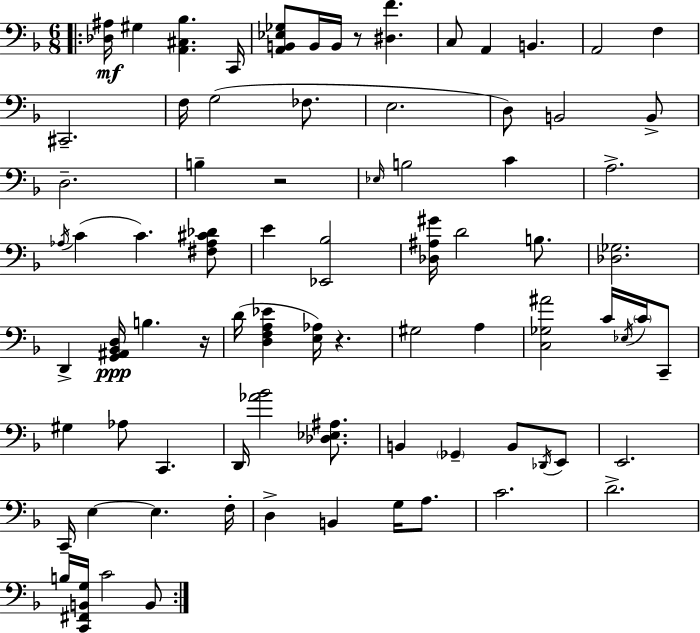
{
  \clef bass
  \numericTimeSignature
  \time 6/8
  \key d \minor
  \repeat volta 2 { \bar ".|:" <des ais>16\mf gis4 <a, cis bes>4. c,16 | <a, b, ees ges>8 b,16 b,16 r8 <dis f'>4. | c8 a,4 b,4. | a,2 f4 | \break cis,2.-- | f16 g2( fes8. | e2. | d8) b,2 b,8-> | \break d2.-- | b4-- r2 | \grace { ees16 } b2 c'4 | a2.-> | \break \acciaccatura { aes16 }( c'4 c'4.) <fis aes cis' des'>8 | e'4 <ees, bes>2 | <des ais gis'>16 d'2 b8. | <des ges>2. | \break d,4-> <g, ais, bes, d>16\ppp b4. r16 | d'16( <d f a ees'>4 <e aes>16) r4. | gis2 a4 | <c ges ais'>2 c'16 \acciaccatura { ees16 } \parenthesize c'16 c,8-- | \break gis4 aes8 c,4. | d,16 <aes' bes'>2 <des ees ais>8. | b,4 \parenthesize ges,4-- b,8 \acciaccatura { des,16 } e,8 | e,2. | \break c,16-- e4~ e4. f16-. | d4-> b,4 g16 a8. | c'2. | d'2.-> | \break b16 <c, fis, b, g>16 c'2 b,8 | }
}